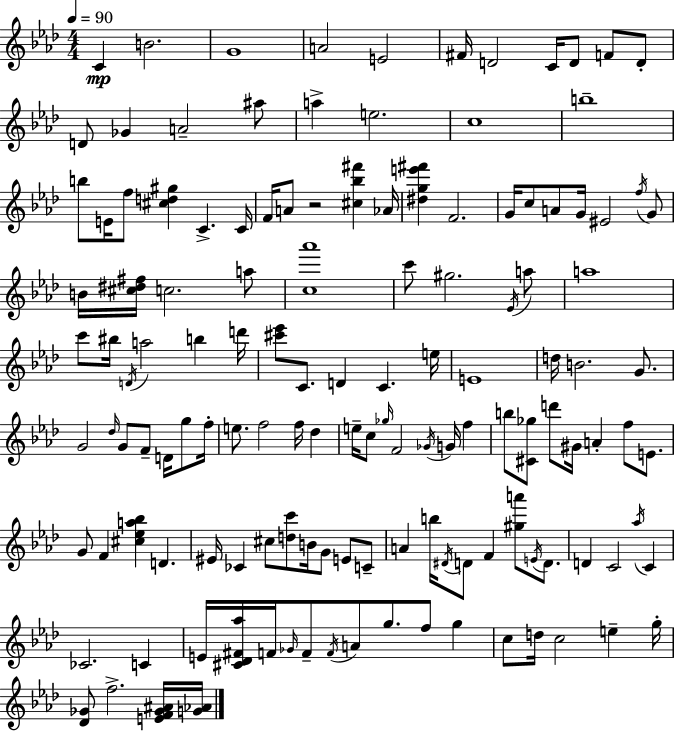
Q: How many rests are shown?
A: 1